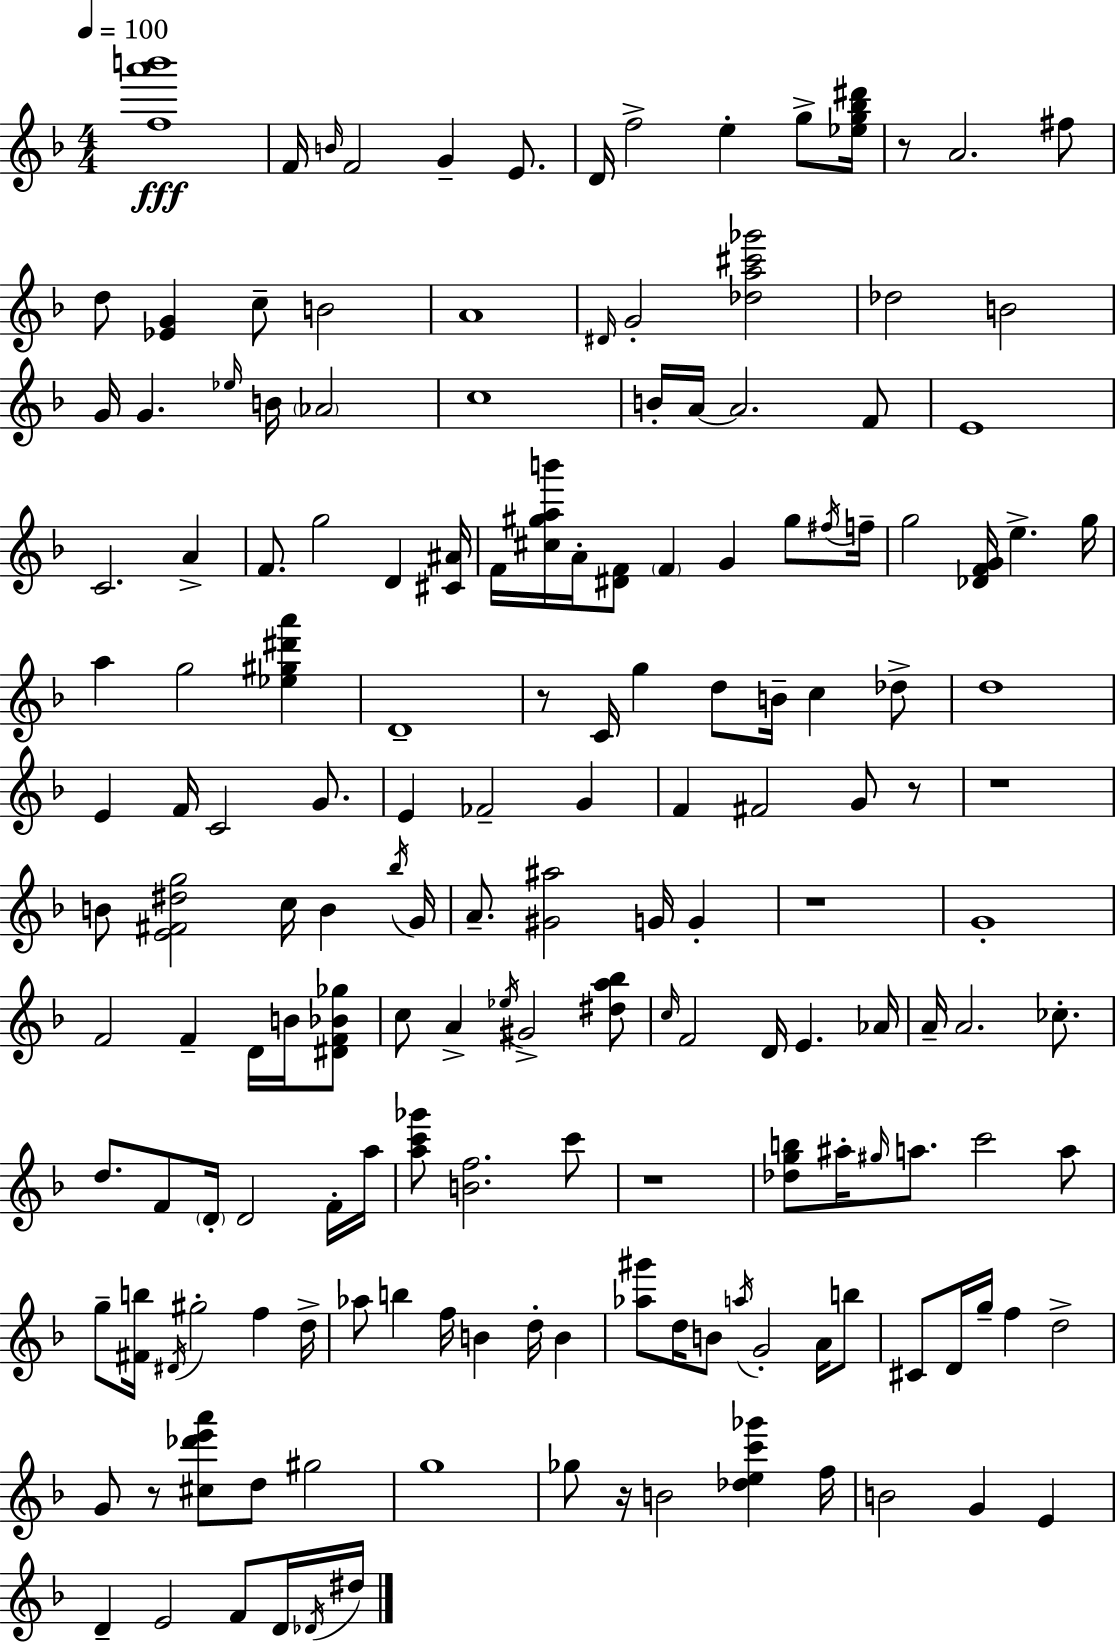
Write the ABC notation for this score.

X:1
T:
M:4/4
L:1/8
Q:1/4=100
K:Dm
!fff![fa'=b']8 | F/2 {=B/2} F4 !tenuto!G2 E3/2 | D/2 !accent!f4 .e2 !accent!g [_egb^d']/2 | z A6 ^f |
d [_EG]2 !tenuto!c =B4 | A8 | {^D/2} .G4 [_da^c'_g']4 | _d4 =B4 |
G/2 G3 {_e/2} =B/2 _A4 | c8 | .=B/2 A/2- A6 F | E8 |
C6 !accent!A2 | F3/2 g4 D2 [^C^A]/2 | F/2 [^c^ga=b']/2 .A/2 [^DF] F2 =G2 ^g {/^f/2} !tenuto!=f/2 | g4 [_DFG]/2 !accent!e3 g/2 |
a2 g4 [_e^g^d'a']2 | !tenuto!D8 | z C/2 g2 d !tenuto!=B/2 c2 !accent!_d | d8 |
E2 F/2 C4 G3/2 | E2 !tenuto!_F4 G2 | F2 ^F4 G z | z8 |
=B [E^F^dg]4 c/2 =B2 {/_b/2} G/2 | !tenuto!A3/2 [^G^a]4 =G/2 .=G2 | z8 | .G8 |
F4 !tenuto!F2 D/2 =B/2 [^DF_B_g] | c !accent!A2 {/_e/2} !accent!^G4 [^dab] | {c/2} F4 D/2 E3 _A/2 | !tenuto!A/2 A6 ._c3/2 |
d3/2 F .D/2 D4 .F/2 a/2 | [ac'_g'] [=Bf]6 c' | z8 | [_dg=b] .^a/2 {^g/2} =a3/2 c'4 =a |
!tenuto!g [^F=b]/2 {/^D/2} .^g4 =f2 !accent!=d/2 | _a =b2 f/2 =B2 .d/2 =B2 | [_a^g'] d/2 =B {/=a/2} .=G4 =A/2 =b | ^C D/2 !tenuto!g/2 f2 !accent!d4 |
G z [^c_d'e'a'] =d ^g4 | g8 | _g z/2 =B4 [_dec'_g']2 f/2 | =B4 G2 E2 |
!tenuto!D2 E4 F D/2 {/_D/2} ^d/2 |]